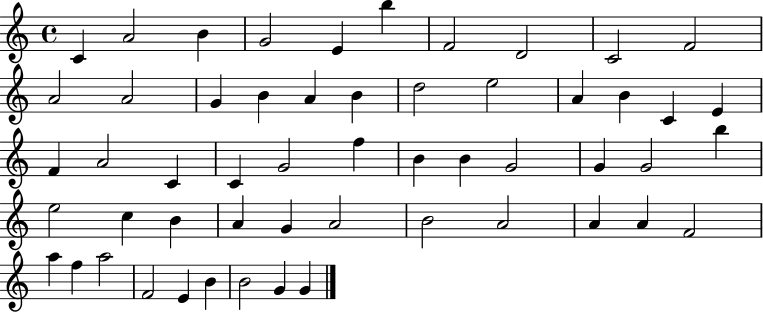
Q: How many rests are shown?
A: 0